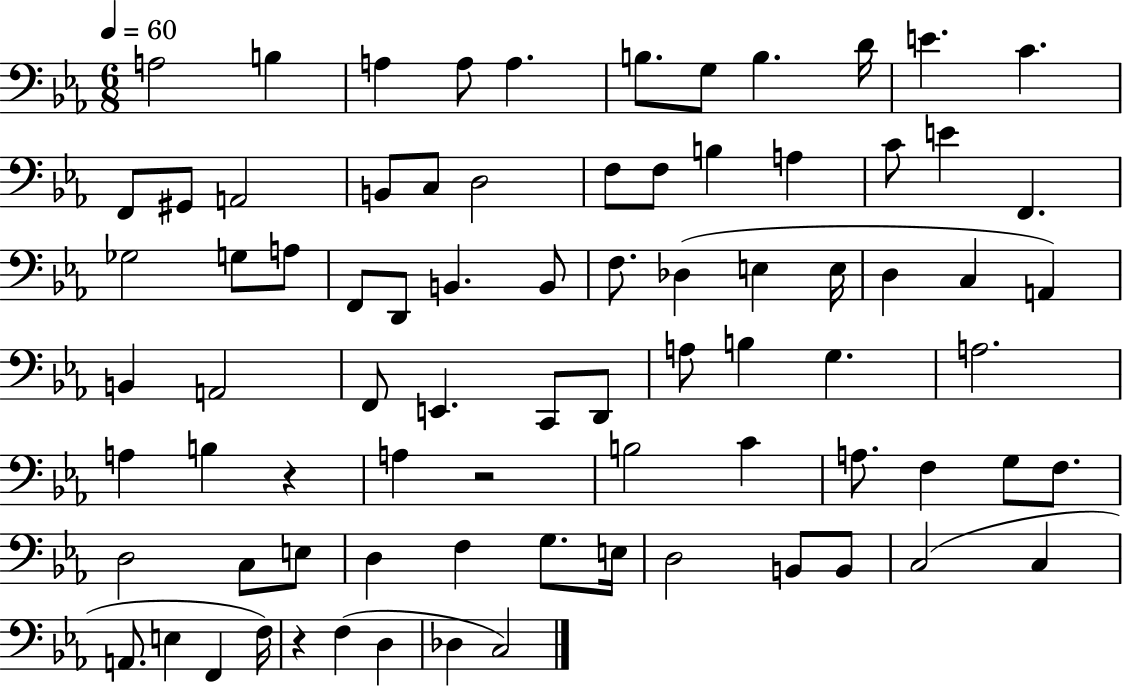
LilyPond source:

{
  \clef bass
  \numericTimeSignature
  \time 6/8
  \key ees \major
  \tempo 4 = 60
  a2 b4 | a4 a8 a4. | b8. g8 b4. d'16 | e'4. c'4. | \break f,8 gis,8 a,2 | b,8 c8 d2 | f8 f8 b4 a4 | c'8 e'4 f,4. | \break ges2 g8 a8 | f,8 d,8 b,4. b,8 | f8. des4( e4 e16 | d4 c4 a,4) | \break b,4 a,2 | f,8 e,4. c,8 d,8 | a8 b4 g4. | a2. | \break a4 b4 r4 | a4 r2 | b2 c'4 | a8. f4 g8 f8. | \break d2 c8 e8 | d4 f4 g8. e16 | d2 b,8 b,8 | c2( c4 | \break a,8. e4 f,4 f16) | r4 f4( d4 | des4 c2) | \bar "|."
}